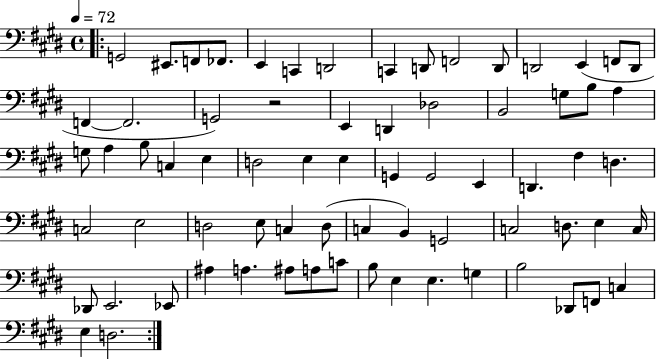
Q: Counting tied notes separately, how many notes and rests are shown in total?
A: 71